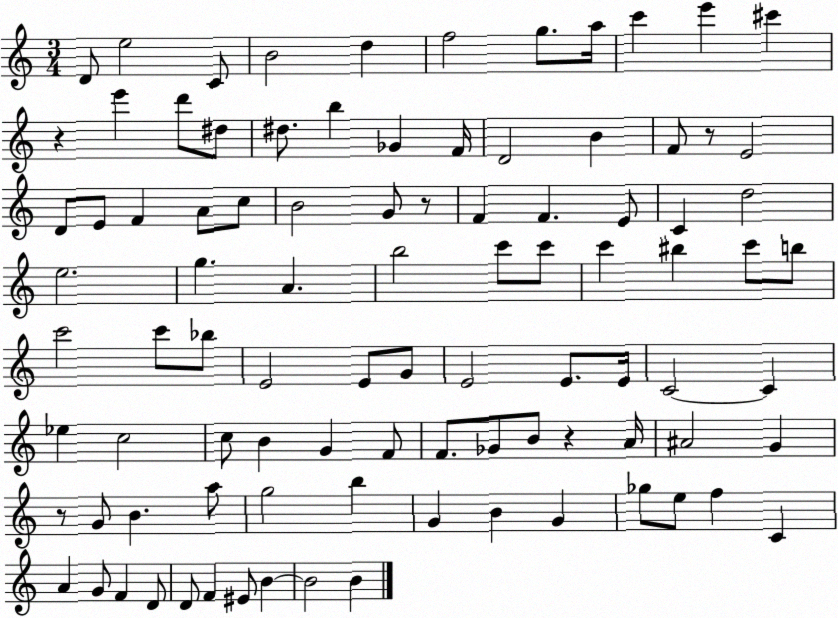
X:1
T:
M:3/4
L:1/8
K:C
D e4 C | B4 d2 | f4 g3/2 a/2 | c'2 e'2 ^c'2 |
z2 e'2 d' ^d | ^d3/2 b2 _G2 F/2 | D4 B2 | F z E4 |
D E F2 A c | B4 G z | F2 F3 E | C2 d4 |
e6 | g3 A3 | b4 c' c' | c'2 ^b2 c' =b |
c'4 c' _b | E4 E G | E4 E3/2 E/2 | C4- C2 |
_e2 c4 | c B2 G2 F | F3/2 _G B z2 A/2 | ^A4 G2 |
z G B3 a | g4 b2 | G2 B2 G2 | _g e f2 C2 |
A2 G F2 D | D F2 ^E B2- | B4 B2 |]